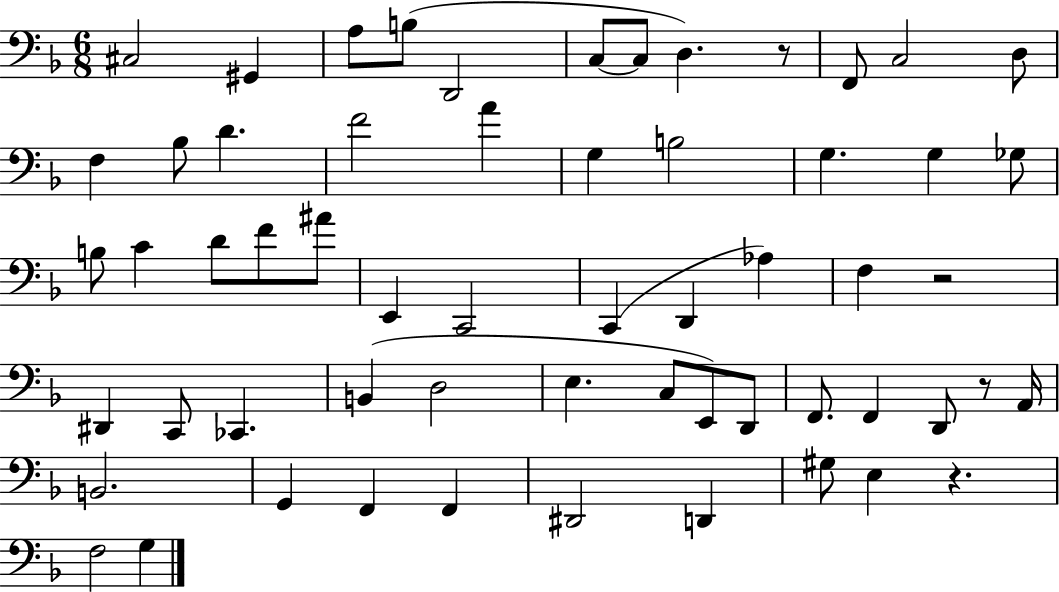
X:1
T:
M:6/8
L:1/8
K:F clef=bass
^C,4 ^G,,2 | A, (=B, D,,4 | C,- C, D,3) z | F,, C,4 D, |
F,2 B, D3 | F4 A2 | G,2 =B,4 | G,3 G,2 _G, |
=B, C2 D F ^A | E,,2 C,,4 | (C,,2 D,,2 _A,2) | F,2 z4 |
^D,,2 C,, _C,,3 | (=B,,2 D,4 | E,3 C, E,,) D,, | F,,3/2 F,,2 D,, z A,,/2 |
=B,,6 | G,,2 F,,2 F,,2 | ^D,,4 =D,,2 | ^G, E,2 z3 |
F,4 G,2 |]